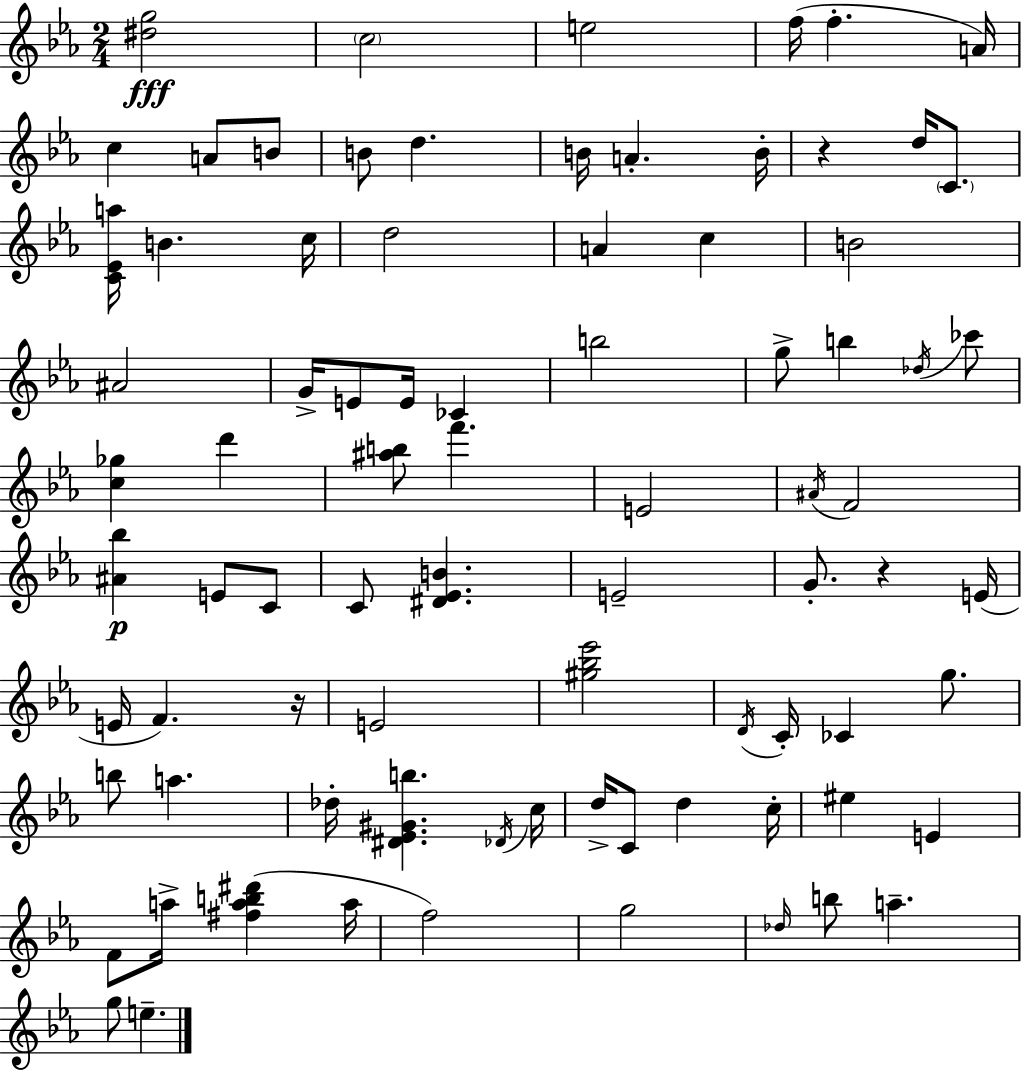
[D#5,G5]/h C5/h E5/h F5/s F5/q. A4/s C5/q A4/e B4/e B4/e D5/q. B4/s A4/q. B4/s R/q D5/s C4/e. [C4,Eb4,A5]/s B4/q. C5/s D5/h A4/q C5/q B4/h A#4/h G4/s E4/e E4/s Cb4/q B5/h G5/e B5/q {Db5/s} Cb6/e [C5,Gb5]/q D6/q [A#5,B5]/e F6/q. E4/h {A#4/s} F4/h [A#4,Bb5]/q E4/e C4/e C4/e [D#4,Eb4,B4]/q. E4/h G4/e. R/q E4/s E4/s F4/q. R/s E4/h [G#5,Bb5,Eb6]/h {D4/s} C4/s Cb4/q G5/e. B5/e A5/q. Db5/s [D#4,Eb4,G#4,B5]/q. {Db4/s} C5/s D5/s C4/e D5/q C5/s E#5/q E4/q F4/e A5/s [F#5,A5,B5,D#6]/q A5/s F5/h G5/h {Db5/s} B5/e A5/q. G5/e E5/q.